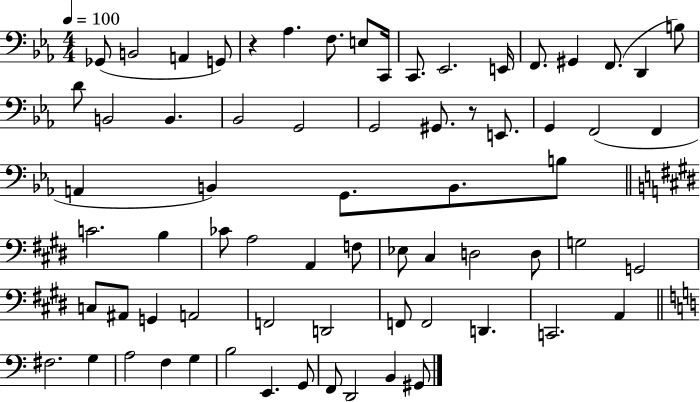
Gb2/e B2/h A2/q G2/e R/q Ab3/q. F3/e. E3/e C2/s C2/e. Eb2/h. E2/s F2/e. G#2/q F2/e. D2/q B3/e D4/e B2/h B2/q. Bb2/h G2/h G2/h G#2/e. R/e E2/e. G2/q F2/h F2/q A2/q B2/q G2/e. B2/e. B3/e C4/h. B3/q Cb4/e A3/h A2/q F3/e Eb3/e C#3/q D3/h D3/e G3/h G2/h C3/e A#2/e G2/q A2/h F2/h D2/h F2/e F2/h D2/q. C2/h. A2/q F#3/h. G3/q A3/h F3/q G3/q B3/h E2/q. G2/e F2/e D2/h B2/q G#2/e